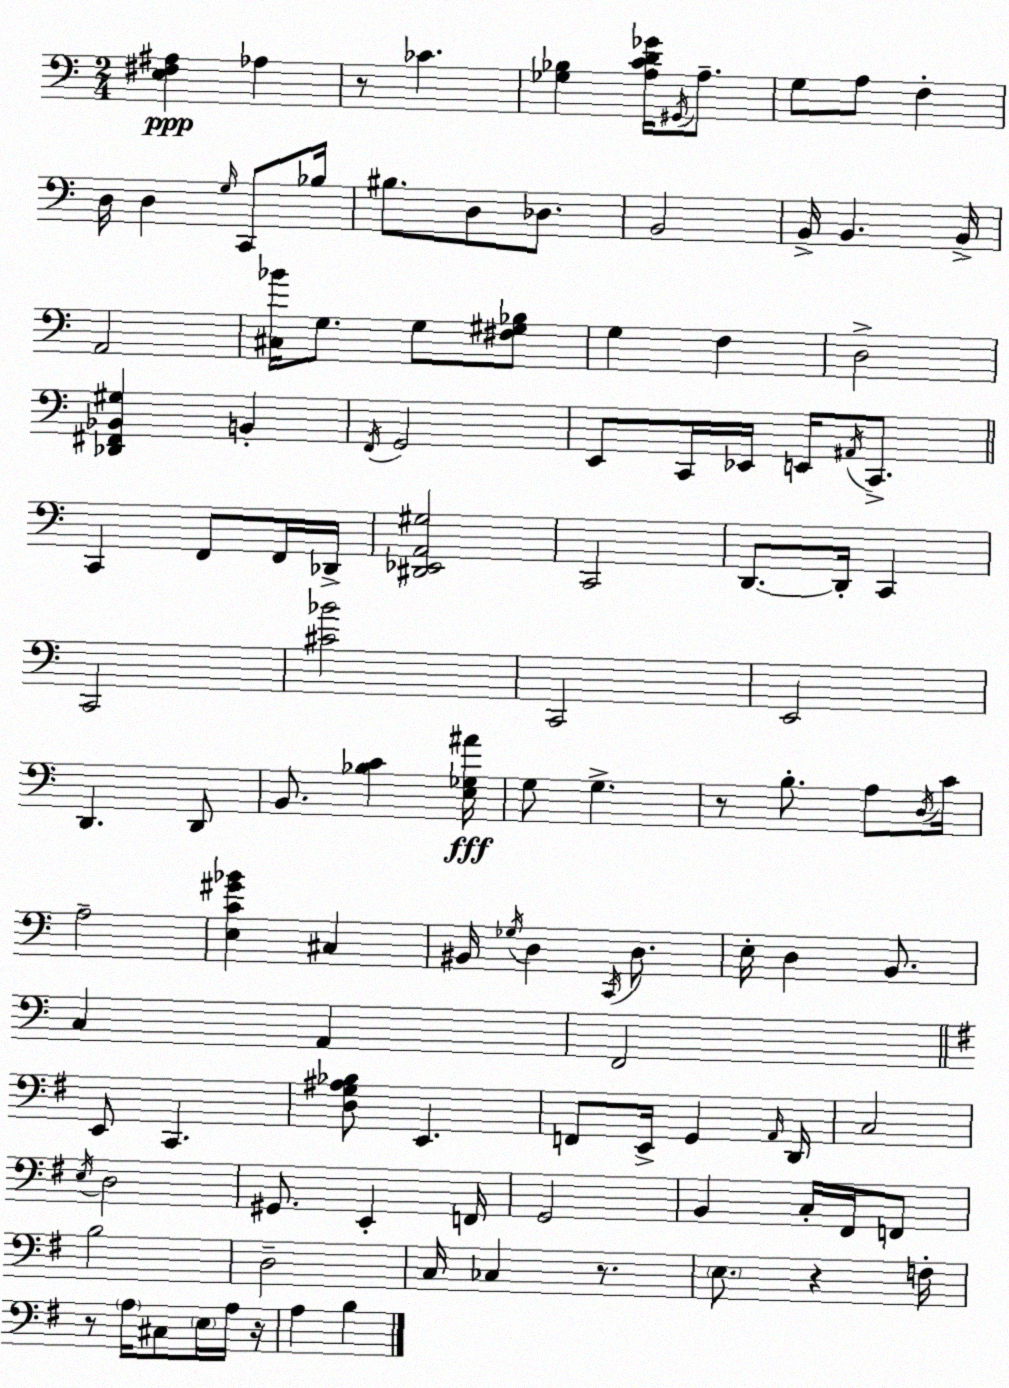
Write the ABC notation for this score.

X:1
T:
M:2/4
L:1/8
K:Am clef=bass
!ppp![E,^F,^A,]2 _A,2 | z _C3 | [_G,_B,]2 [A,CD_G]/2 {/^G,,/2} !tenuto!A,3/2 | G, A, .F,2 |
D,/2 D,2 {G,/2} C,, _B,/2 | ^B,3/2 D, _D,3/2 | B,,4 | !accent!B,,/2 B,,3 !accent!B,,/2 |
A,,4 | [^C,_B]/2 G,3/2 G, [^F,^G,_B,] | G,2 F,2 | !accent!D,4 |
[_D,,^F,,_B,,^G,]2 .=B,,2 | {/F,,/2} G,,4 | E,, C,,/2 _E,,/2 =E,,/2 {/^A,,/2} !accent!C,,3/2 ||
K:Am clef=bass
C,,2 F,, F,,/2 !accent!_D,,/2 | [^D,,_E,,A,,^G,]4 | C,,4 | D,,3/2- .D,,/2 C,,2 |
C,,4 | [^C_B]4 | C,,4 | E,,4 |
D,,3 D,, | B,,3/2 [_B,C]2 !fff![E,_G,^A]/2 | G, !accent!G,3 | z .B,3/2 A, {/D,/2} C/2 |
!tenuto!A,4 | [E,C^G_B]2 ^C,2 | ^B,,/2 {/_G,/2} D,2 {/C,,/2} D,3/2 | .E,/2 D,2 B,,3/2 |
C,2 A,,2 | F,,4 ||
K:G clef=bass
E,, C,,3 | [D,G,^A,_B,] E,,3 | =F,, !accent!E,,/2 G,,2 {A,,/2} D,,/2 | C,4 |
{/E,/2} D,4 | ^G,,3/2 .E,,2 =F,,/2 | G,,4 | B,,2 .C,/2 F,,/2 =F,, |
B,4 | !tenuto!D,4 | C,/2 _C,2 z3/2 | E,3/2 z2 .=F,/2 |
z A,/2 ^C, E,/2 A,/2 z/2 | A,2 B,2 |]